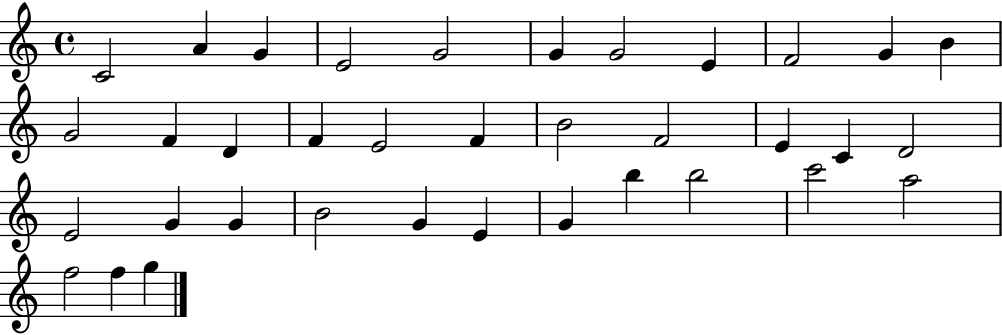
C4/h A4/q G4/q E4/h G4/h G4/q G4/h E4/q F4/h G4/q B4/q G4/h F4/q D4/q F4/q E4/h F4/q B4/h F4/h E4/q C4/q D4/h E4/h G4/q G4/q B4/h G4/q E4/q G4/q B5/q B5/h C6/h A5/h F5/h F5/q G5/q